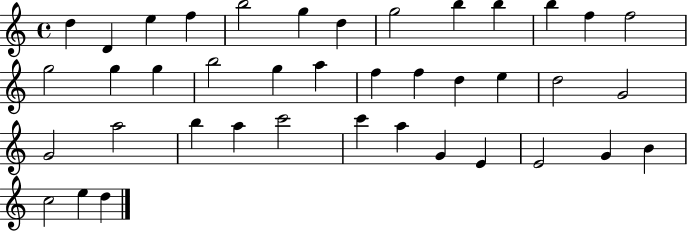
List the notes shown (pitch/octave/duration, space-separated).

D5/q D4/q E5/q F5/q B5/h G5/q D5/q G5/h B5/q B5/q B5/q F5/q F5/h G5/h G5/q G5/q B5/h G5/q A5/q F5/q F5/q D5/q E5/q D5/h G4/h G4/h A5/h B5/q A5/q C6/h C6/q A5/q G4/q E4/q E4/h G4/q B4/q C5/h E5/q D5/q